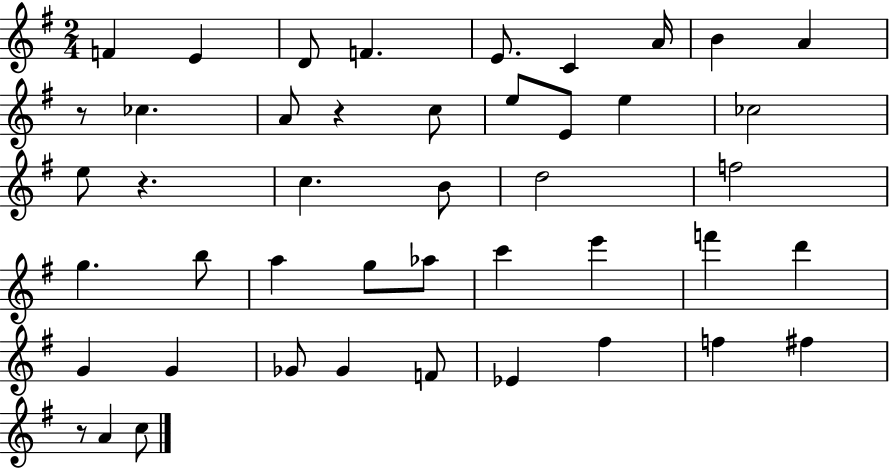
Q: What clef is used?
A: treble